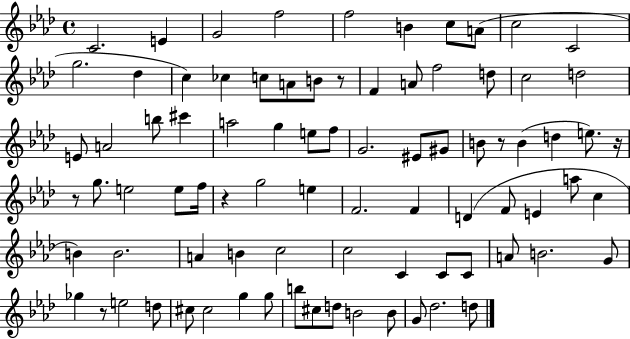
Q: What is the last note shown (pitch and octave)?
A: D5